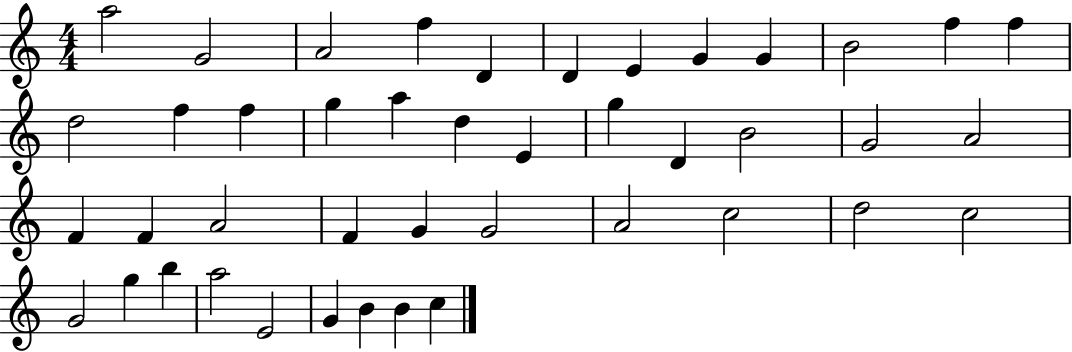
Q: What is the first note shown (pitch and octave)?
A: A5